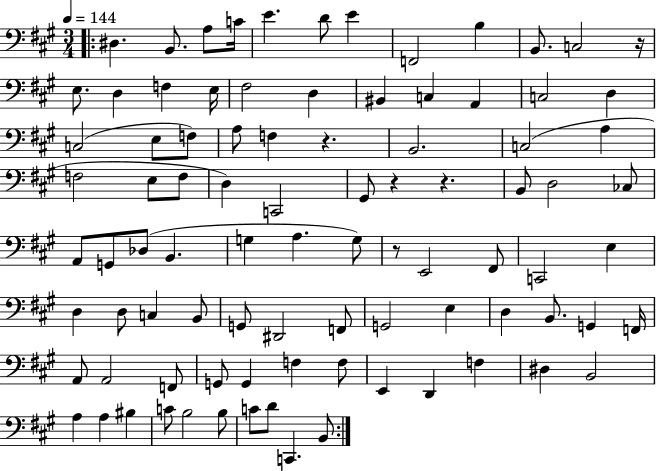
{
  \clef bass
  \numericTimeSignature
  \time 3/4
  \key a \major
  \tempo 4 = 144
  \repeat volta 2 { \bar ".|:" dis4. b,8. a8 c'16 | e'4. d'8 e'4 | f,2 b4 | b,8. c2 r16 | \break e8. d4 f4 e16 | fis2 d4 | bis,4 c4 a,4 | c2 d4 | \break c2( e8 f8) | a8 f4 r4. | b,2. | c2( a4 | \break f2 e8 f8 | d4) c,2 | gis,8 r4 r4. | b,8 d2 ces8 | \break a,8 g,8 des8( b,4. | g4 a4. g8) | r8 e,2 fis,8 | c,2 e4 | \break d4 d8 c4 b,8 | g,8 dis,2 f,8 | g,2 e4 | d4 b,8. g,4 f,16 | \break a,8 a,2 f,8 | g,8 g,4 f4 f8 | e,4 d,4 f4 | dis4 b,2 | \break a4 a4 bis4 | c'8 b2 b8 | c'8 d'8 c,4. b,8 | }
}